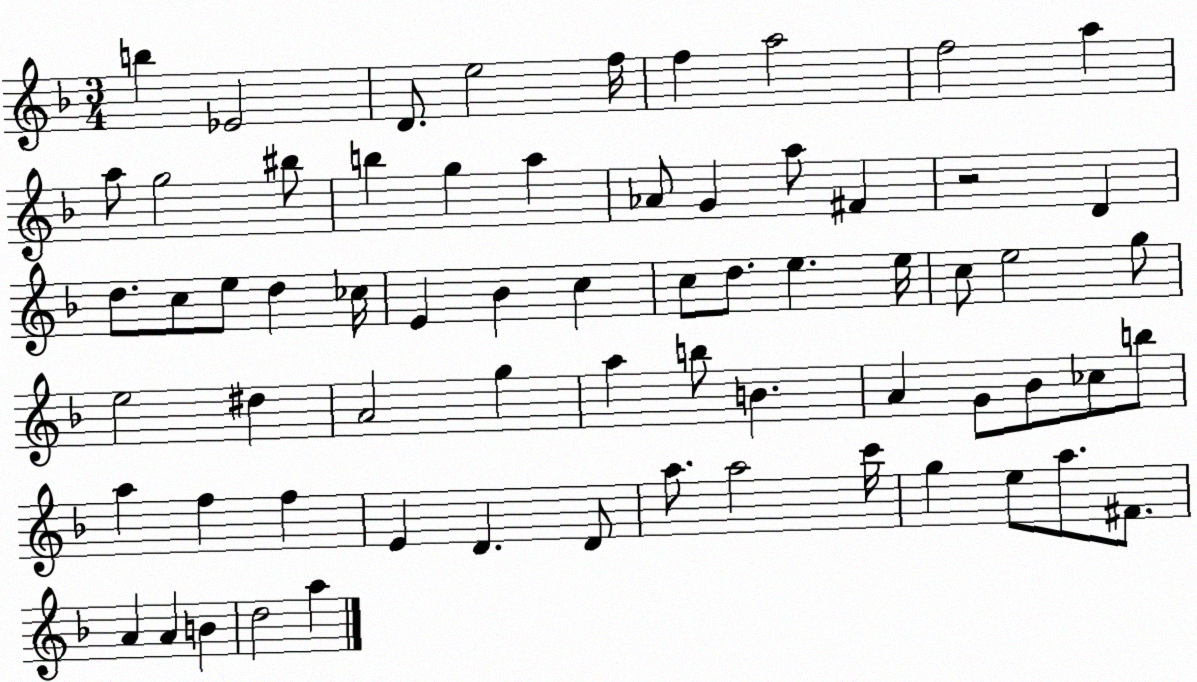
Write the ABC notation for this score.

X:1
T:
M:3/4
L:1/8
K:F
=b2 _E4 | D3/2 e4 f/2 | f2 a4 | f4 a2 |
a g4 ^b | =b2 g2 a2 | _A G2 =a ^F2 | z4 D2 |
d3/2 c e d2 _c/2 | E2 B2 c2 | c d3/2 e3 e/2 | c e4 g |
e4 ^d2 | A4 g2 | a2 =b =B3 | A2 G B _c =b |
a2 f2 f2 | E2 D3 D | a3/2 a4 c'/2 | g2 e a3/2 ^F3/2 |
A2 A2 =B2 | d4 a2 |]